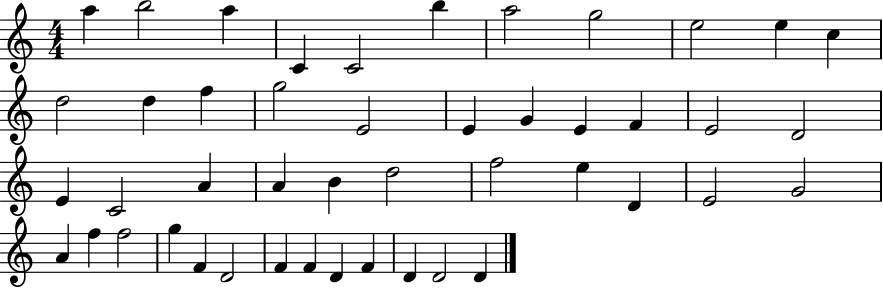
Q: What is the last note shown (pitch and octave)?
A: D4